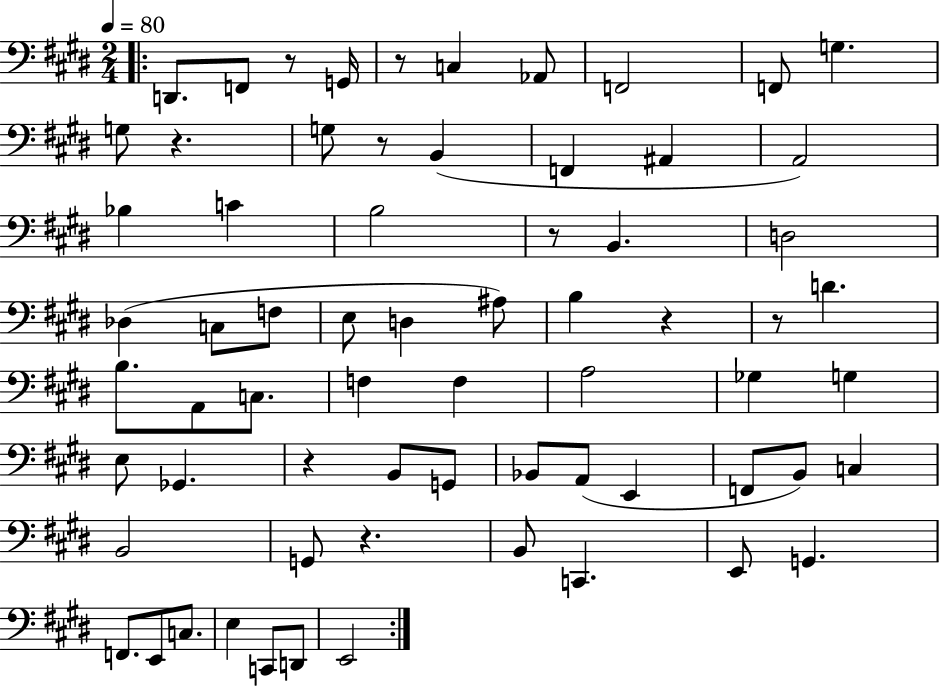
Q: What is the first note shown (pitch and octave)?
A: D2